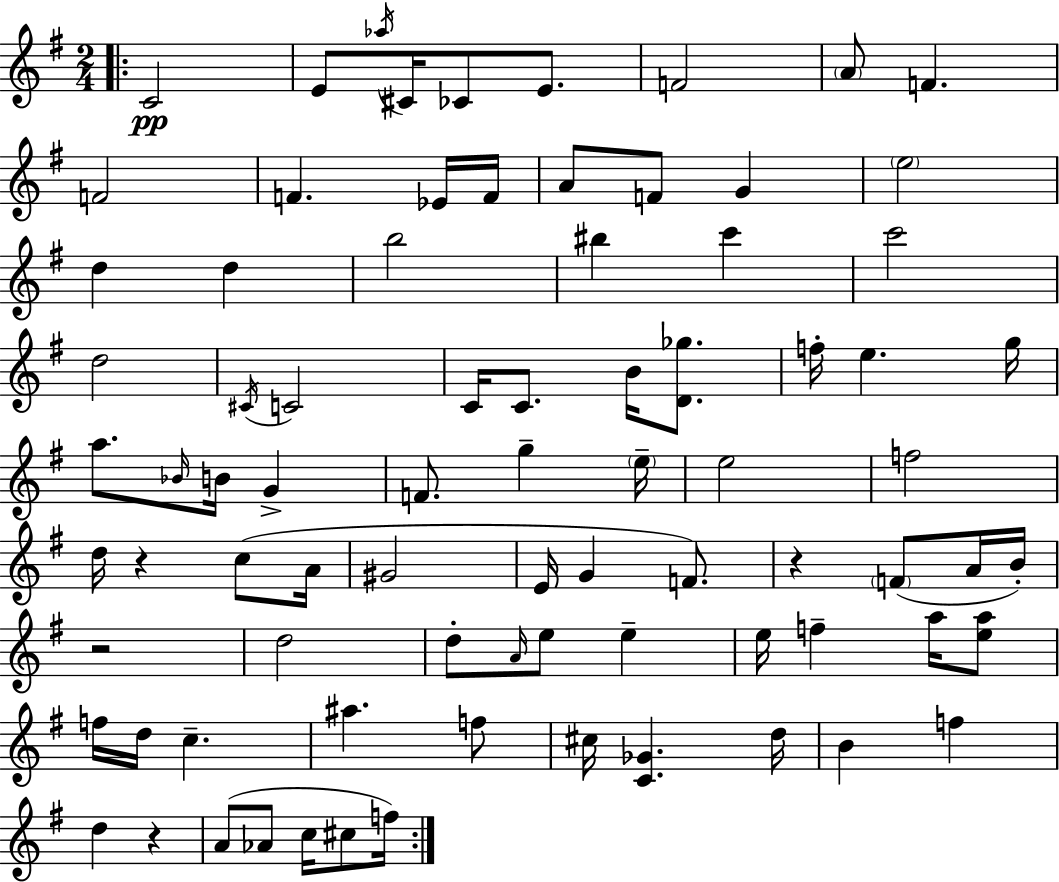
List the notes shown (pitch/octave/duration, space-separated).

C4/h E4/e {Ab5/s} C#4/s Cb4/e E4/e. F4/h A4/e F4/q. F4/h F4/q. Eb4/s F4/s A4/e F4/e G4/q E5/h D5/q D5/q B5/h B#5/q C6/q C6/h D5/h {C#4/s} C4/h C4/s C4/e. B4/s [D4,Gb5]/e. F5/s E5/q. G5/s A5/e. {Bb4/s} B4/s G4/q F4/e. G5/q E5/s E5/h F5/h D5/s R/q C5/e A4/s G#4/h E4/s G4/q F4/e. R/q F4/e A4/s B4/s R/h D5/h D5/e {A4/s} E5/e E5/q E5/s F5/q A5/s [E5,A5]/e F5/s D5/s C5/q. A#5/q. F5/e C#5/s [C4,Gb4]/q. D5/s B4/q F5/q D5/q R/q A4/e Ab4/e C5/s C#5/e F5/s